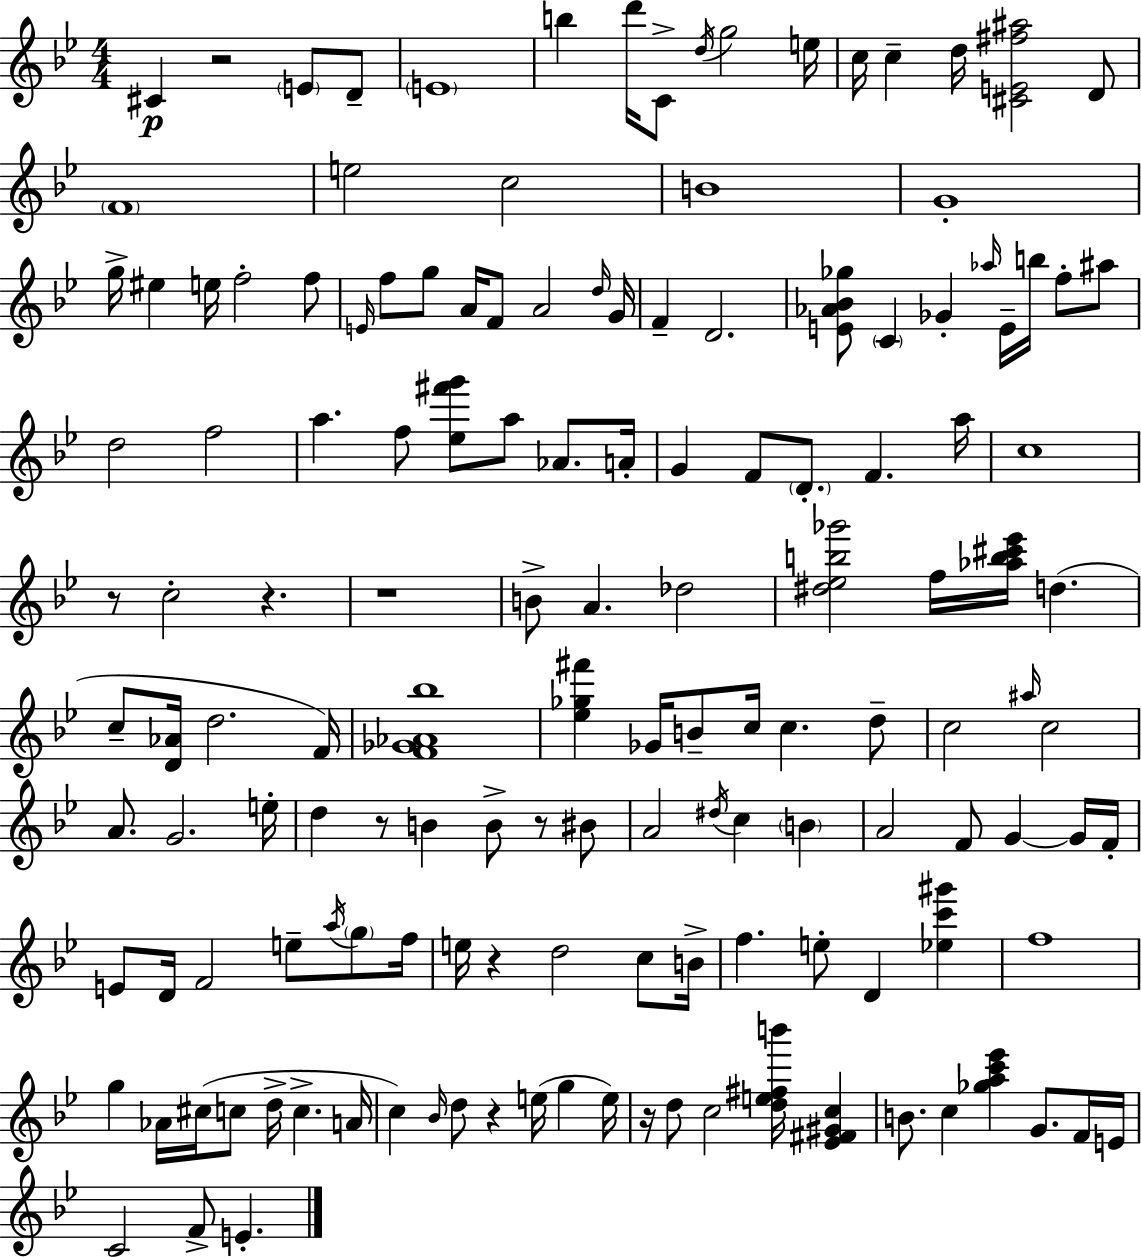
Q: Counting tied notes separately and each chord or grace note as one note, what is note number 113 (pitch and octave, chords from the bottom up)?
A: Ab4